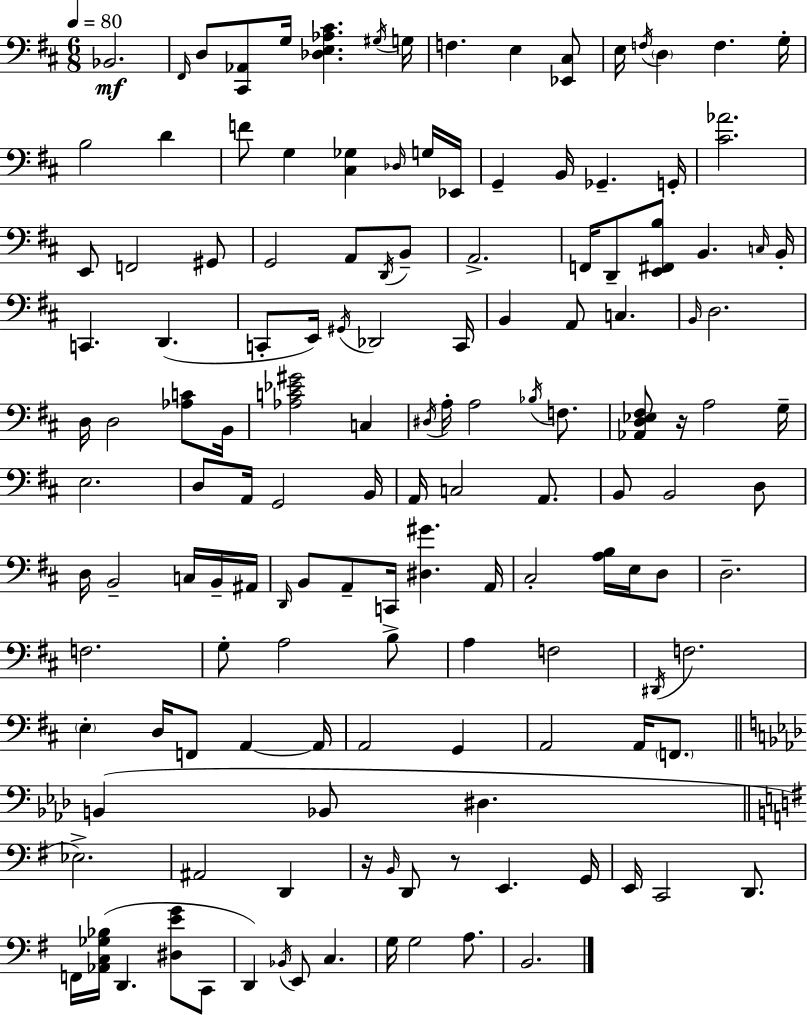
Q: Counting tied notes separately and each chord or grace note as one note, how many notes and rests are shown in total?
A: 143